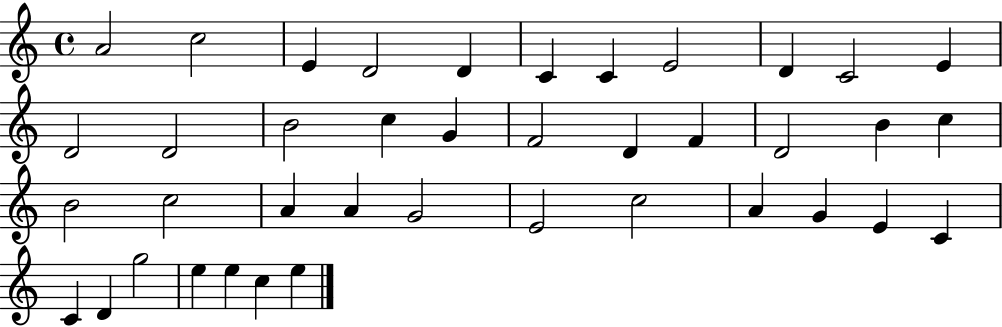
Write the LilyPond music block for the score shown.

{
  \clef treble
  \time 4/4
  \defaultTimeSignature
  \key c \major
  a'2 c''2 | e'4 d'2 d'4 | c'4 c'4 e'2 | d'4 c'2 e'4 | \break d'2 d'2 | b'2 c''4 g'4 | f'2 d'4 f'4 | d'2 b'4 c''4 | \break b'2 c''2 | a'4 a'4 g'2 | e'2 c''2 | a'4 g'4 e'4 c'4 | \break c'4 d'4 g''2 | e''4 e''4 c''4 e''4 | \bar "|."
}